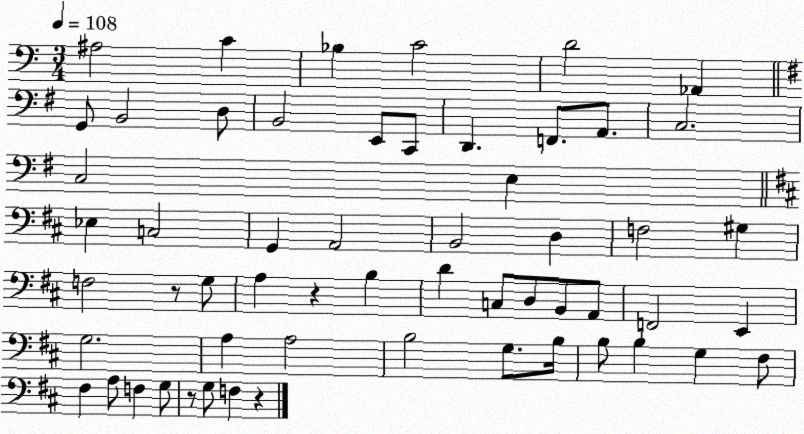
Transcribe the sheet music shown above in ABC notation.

X:1
T:
M:3/4
L:1/8
Q:1/4=108
K:C clef=bass
^A,4 C2 | _B,2 C4 | D4 _A,,2 ||
K:G clef=bass
G,, B,,4 D, | B,,4 E,, C,, | D,,3 =F,,3/2 A,,3/2 | C,6 |
C,4 E,2 ||
K:D clef=bass
_E,2 =C,4 | G,,2 A,,4 | B,,4 D,2 | =F,4 ^G,2 |
=F,4 z G, | A,2 z2 B,2 | D2 =C, D, B,, A,, | =F,,4 E,,2 |
G,6 | A,2 A,4 | B,4 G,3/2 B,/2 | B, B,2 G,2 F, |
F,2 A, =F,2 G, | z G, =F,2 z2 |]